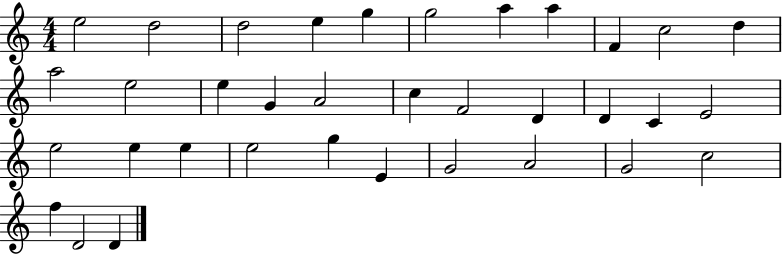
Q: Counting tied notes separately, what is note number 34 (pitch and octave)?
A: D4